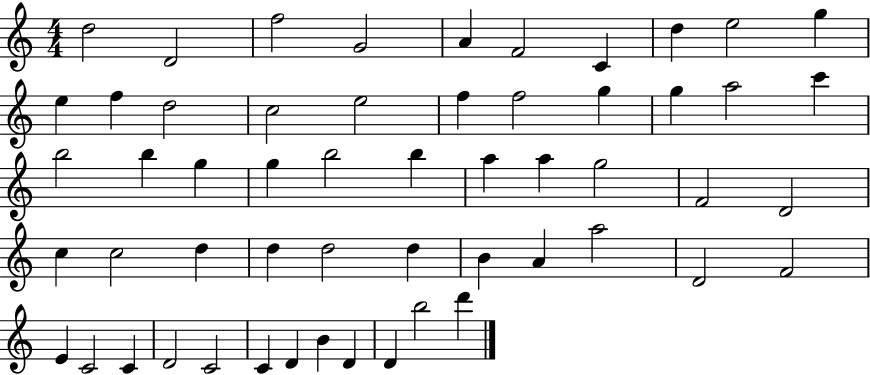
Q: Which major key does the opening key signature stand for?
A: C major